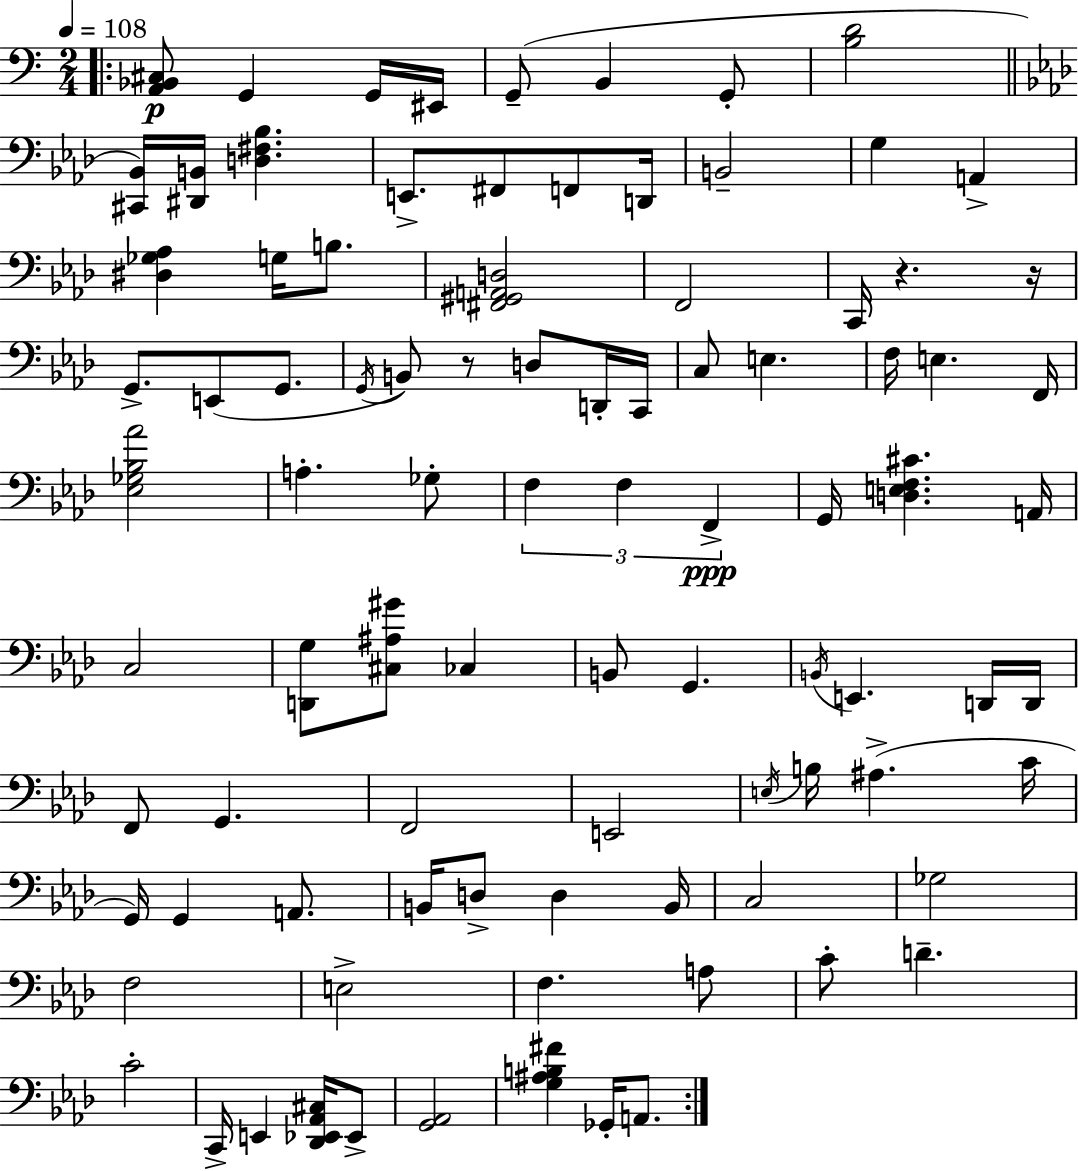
{
  \clef bass
  \numericTimeSignature
  \time 2/4
  \key c \major
  \tempo 4 = 108
  \repeat volta 2 { \bar ".|:" <a, bes, cis>8\p g,4 g,16 eis,16 | g,8--( b,4 g,8-. | <b d'>2 | \bar "||" \break \key aes \major <cis, bes,>16) <dis, b,>16 <d fis bes>4. | e,8.-> fis,8 f,8 d,16 | b,2-- | g4 a,4-> | \break <dis ges aes>4 g16 b8. | <fis, gis, a, d>2 | f,2 | c,16 r4. r16 | \break g,8.-> e,8( g,8. | \acciaccatura { g,16 }) b,8 r8 d8 d,16-. c,16 | c8 e4. | f16 e4. f,16 | \break <ees ges bes aes'>2 | a4.-. ges8-. | \tuplet 3/2 { f4 f4 f,4->\ppp } | g,16 <d e f cis'>4. a,16 | \break c2 | <d, g>8 <cis ais gis'>8 ces4 | b,8 g,4. | \acciaccatura { b,16 } e,4. d,16 d,16 | \break f,8 g,4. | f,2 | e,2 | \acciaccatura { e16 } b16 ais4.->( c'16 | \break g,16) g,4 a,8. | b,16 d8-> d4 b,16 | c2 | ges2 | \break f2 | e2-> | f4. a8 | c'8-. d'4.-- | \break c'2-. | c,16-> e,4 <des, ees, aes, cis>16 ees,8-> | <g, aes,>2 | <g ais b fis'>4 ges,16-. a,8. | \break }
}